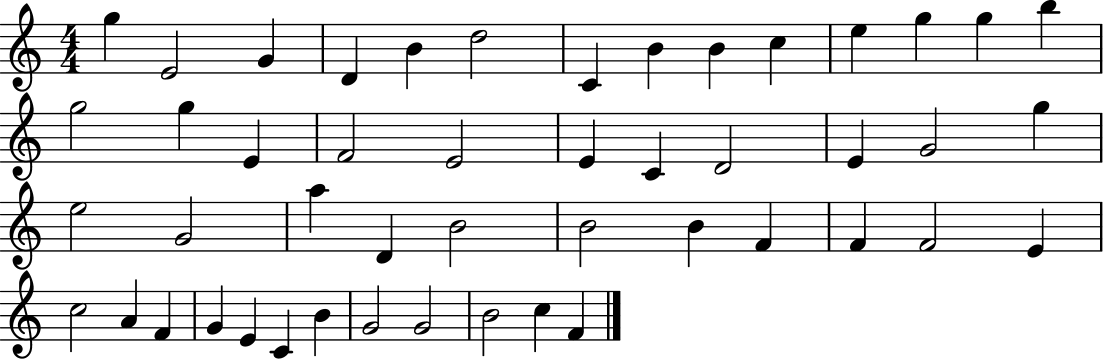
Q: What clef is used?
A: treble